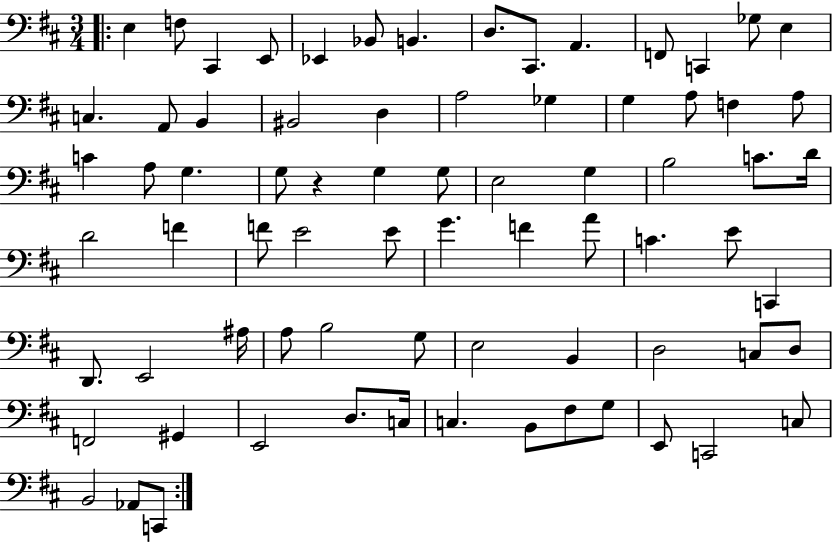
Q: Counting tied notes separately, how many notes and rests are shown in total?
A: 74